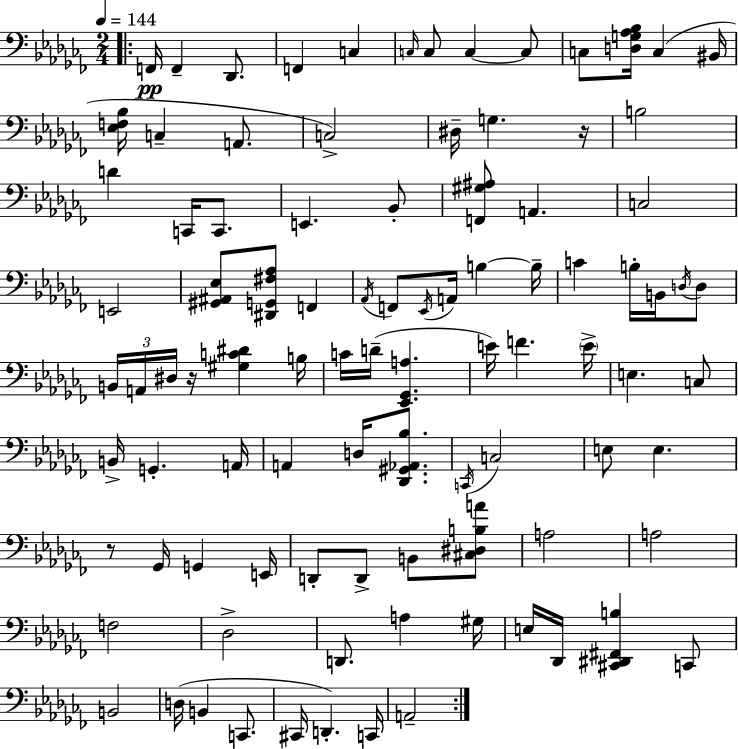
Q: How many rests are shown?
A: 3